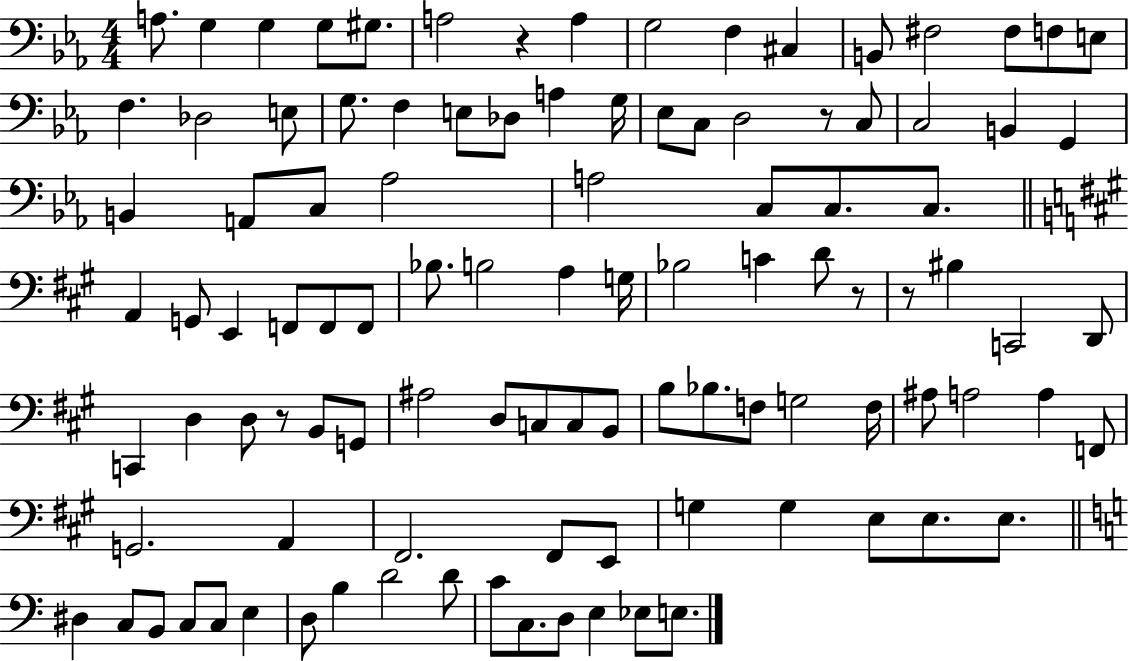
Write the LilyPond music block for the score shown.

{
  \clef bass
  \numericTimeSignature
  \time 4/4
  \key ees \major
  a8. g4 g4 g8 gis8. | a2 r4 a4 | g2 f4 cis4 | b,8 fis2 fis8 f8 e8 | \break f4. des2 e8 | g8. f4 e8 des8 a4 g16 | ees8 c8 d2 r8 c8 | c2 b,4 g,4 | \break b,4 a,8 c8 aes2 | a2 c8 c8. c8. | \bar "||" \break \key a \major a,4 g,8 e,4 f,8 f,8 f,8 | bes8. b2 a4 g16 | bes2 c'4 d'8 r8 | r8 bis4 c,2 d,8 | \break c,4 d4 d8 r8 b,8 g,8 | ais2 d8 c8 c8 b,8 | b8 bes8. f8 g2 f16 | ais8 a2 a4 f,8 | \break g,2. a,4 | fis,2. fis,8 e,8 | g4 g4 e8 e8. e8. | \bar "||" \break \key a \minor dis4 c8 b,8 c8 c8 e4 | d8 b4 d'2 d'8 | c'8 c8. d8 e4 ees8 e8. | \bar "|."
}